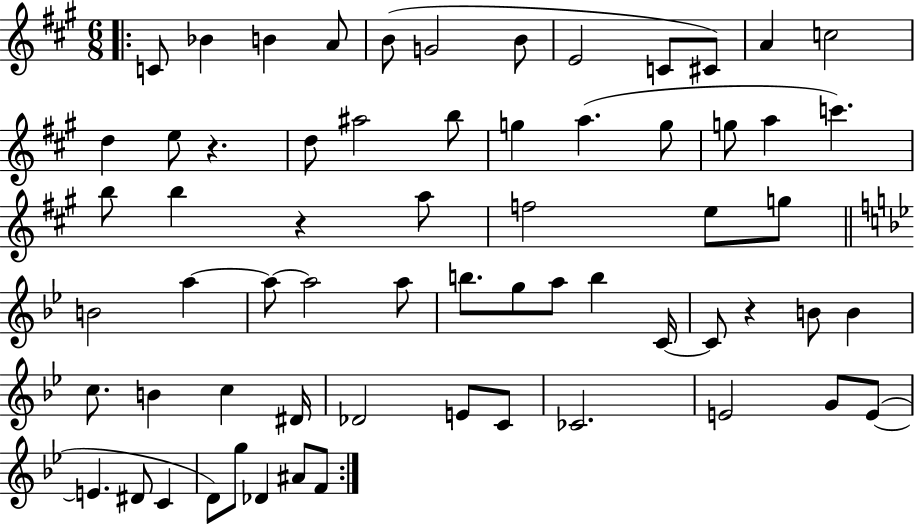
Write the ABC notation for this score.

X:1
T:
M:6/8
L:1/8
K:A
|: =C _B2 =B2 A | (B =G4 B | E4 =C ^C) | A2 =c4 |
d2 e z3 | d ^a4 b | =g2 (a3 =g | =g a2 =c'3) |
b b2 z2 a | =f4 e =g ||
K:Bb
=B4 a2- | a- a4 a | =b3/2 g a =b2 C/2- | C z2 =B =B2 |
c3/2 =B2 c2 ^D/2 | _D4 =E C | _C6 | =E4 G (=E- |
=E3 ^D C2 | D) g _D2 ^A F :|